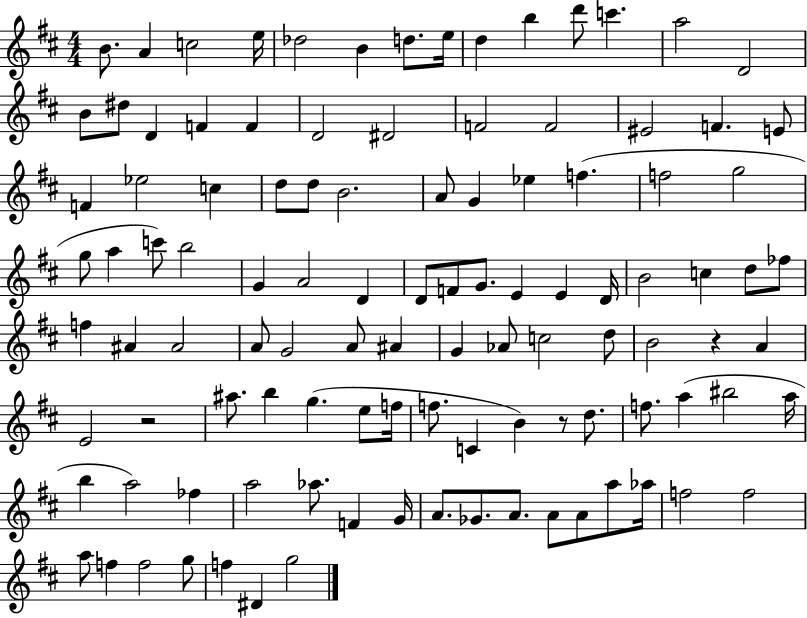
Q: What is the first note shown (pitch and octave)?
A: B4